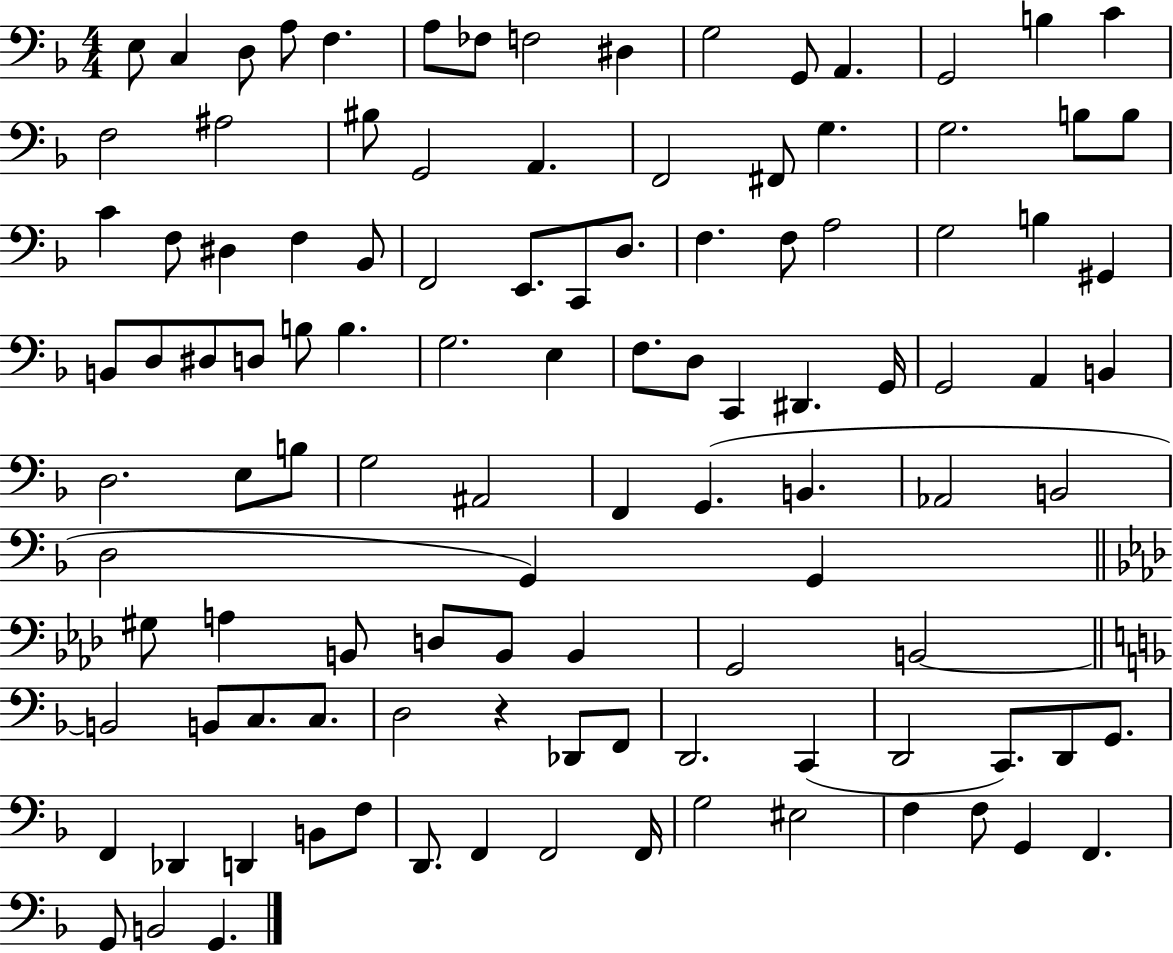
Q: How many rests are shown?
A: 1